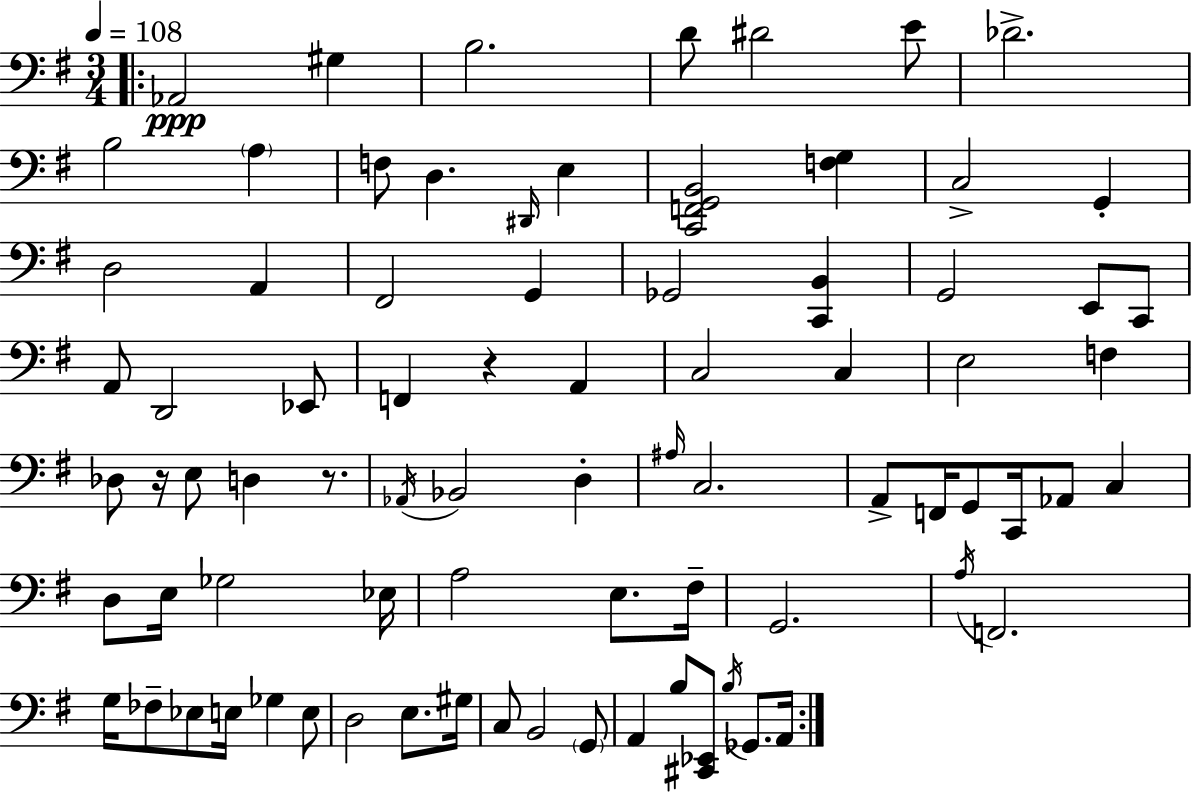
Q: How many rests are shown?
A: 3